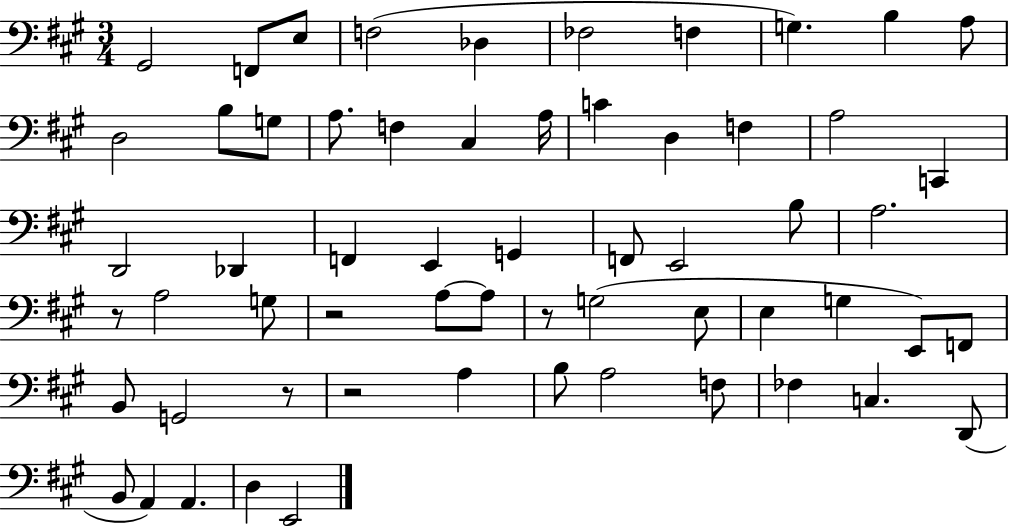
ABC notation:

X:1
T:
M:3/4
L:1/8
K:A clef=bass
G,,4 =F,, E, | (=F,4 _D,2 | _F,4 =F,2 | =G,3) B,2 A, |
D,4 B, =G, | A,3/2 =F,2 C,2 A,/2 | =C2 D,2 =F,2 | A,4 =C,,2 |
D,,4 _D,,2 | =F,,2 E,,2 =G,,2 | =F,, E,,4 B, | A,6 |
z A,4 =G, | z4 A,- A, | z (=G,4 E, | E,2 =G,2 E,,) =F,, |
B,, =G,,4 z | z4 A,2 | B, A,4 =F, | _F,2 =C,3 (D,, |
B,, A,,2) A,,3 | D,2 E,,4 |]